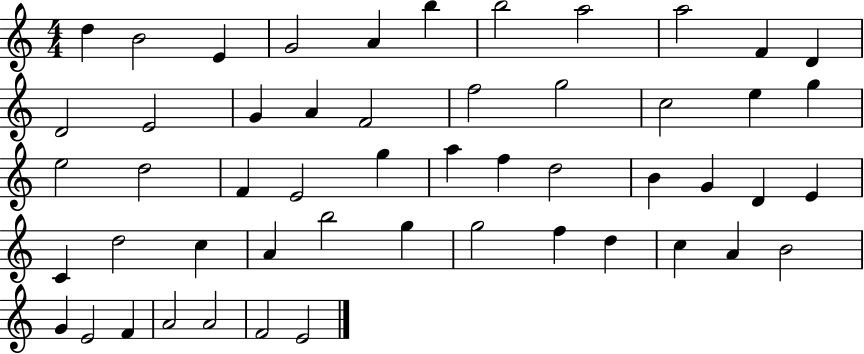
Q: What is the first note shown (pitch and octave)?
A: D5